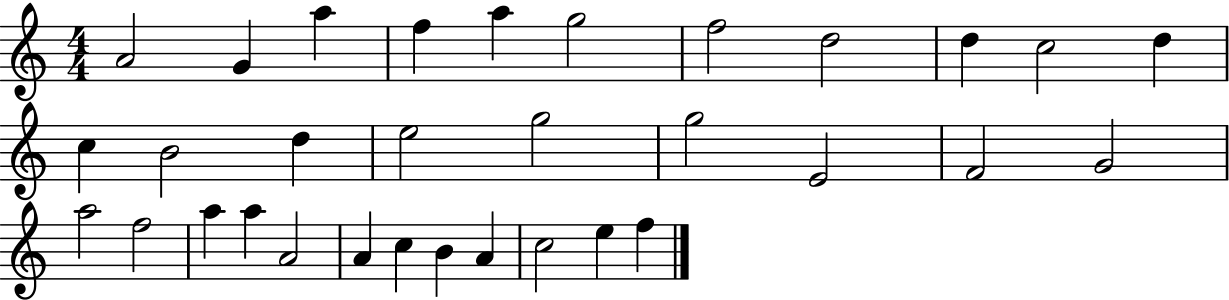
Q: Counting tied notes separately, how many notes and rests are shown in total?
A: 32